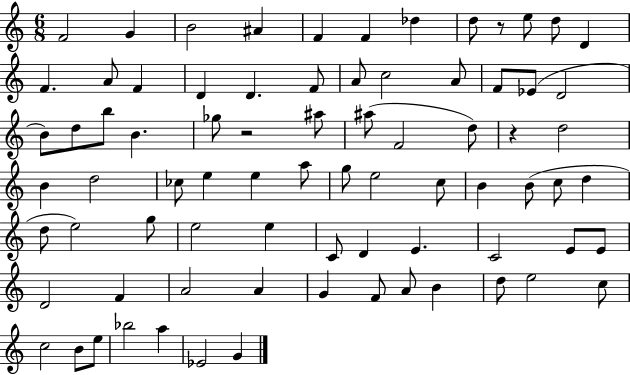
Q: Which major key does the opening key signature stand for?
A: C major